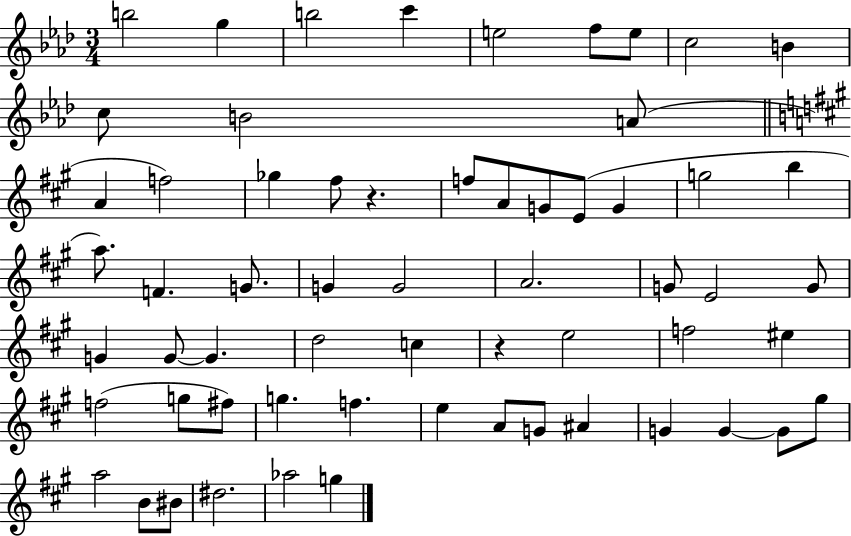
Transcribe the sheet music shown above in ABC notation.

X:1
T:
M:3/4
L:1/8
K:Ab
=b4 g2 | =b4 c'2 | =e4 f =e | c4 =B2 |
c =B4 (=A ||
K:A
A2 =f4) | _g2 f z3 | =f A =G (E =G2 | =g4 b2 |
a3/2) =F3 =G3/2 | =G2 =G4 | A6 | =G E4 =G |
=G2 =G- =G3 | d4 =c2 | z2 e4 | =f4 ^e2 |
(=f4 =g ^f) | =g3 =f3 | e2 A =G ^A2 | =G2 =G2- =G ^g |
a4 B ^B | ^d6 | _a4 =g2 |]